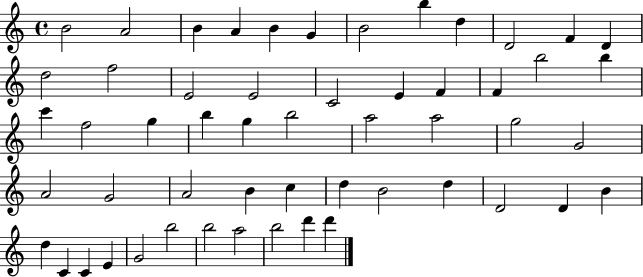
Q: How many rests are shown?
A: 0